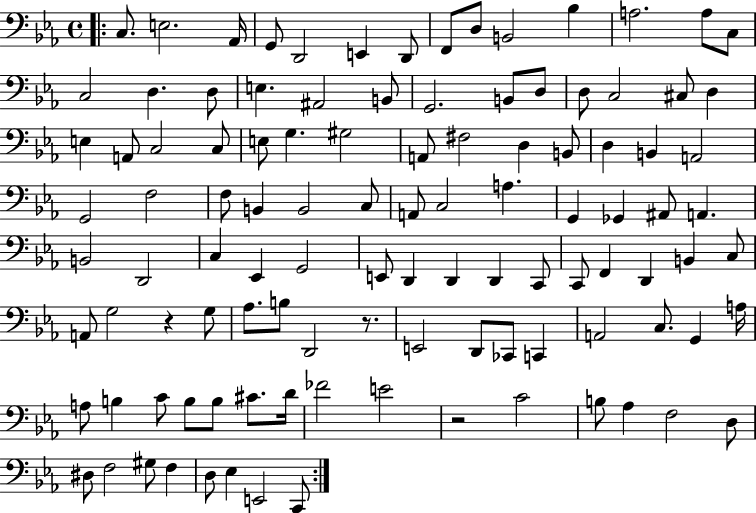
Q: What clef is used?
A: bass